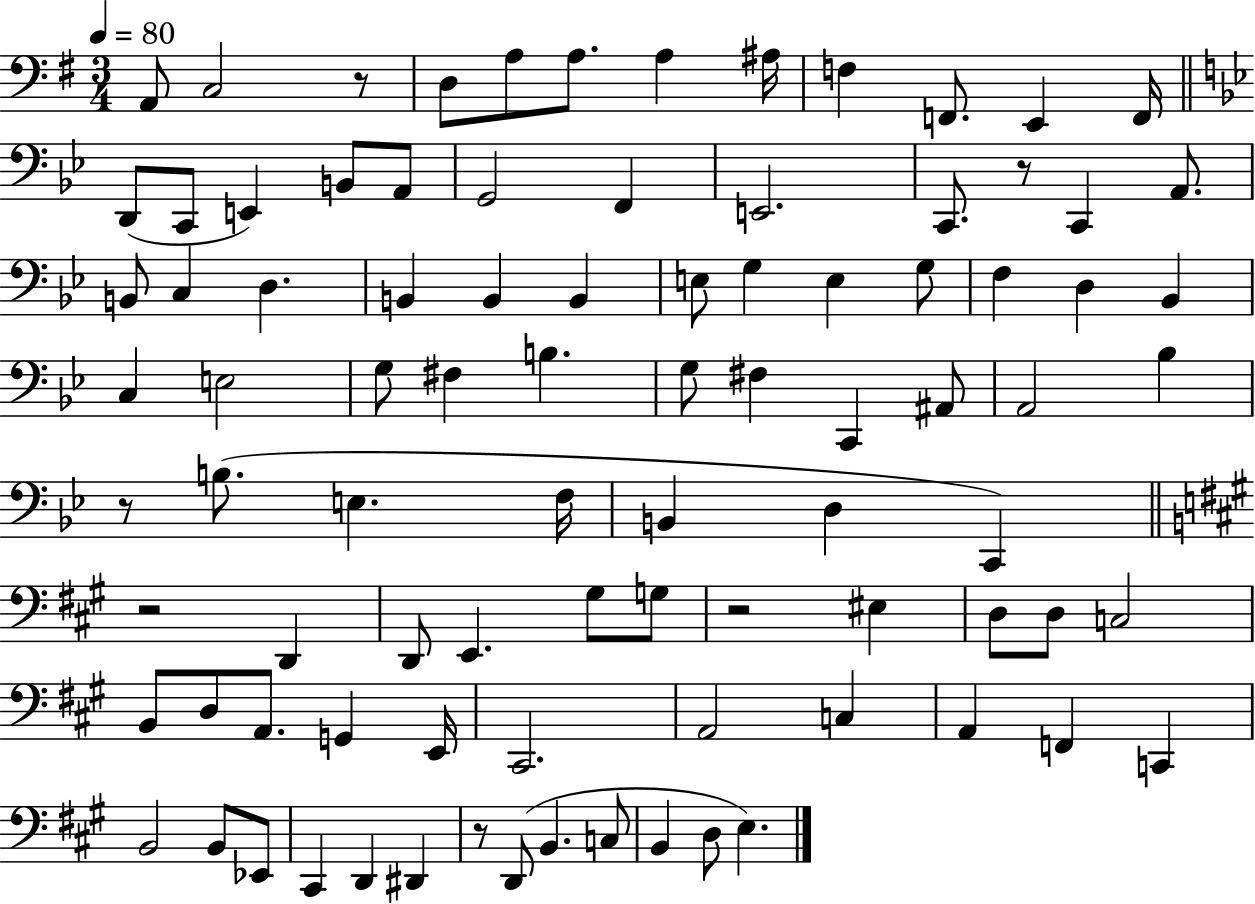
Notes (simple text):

A2/e C3/h R/e D3/e A3/e A3/e. A3/q A#3/s F3/q F2/e. E2/q F2/s D2/e C2/e E2/q B2/e A2/e G2/h F2/q E2/h. C2/e. R/e C2/q A2/e. B2/e C3/q D3/q. B2/q B2/q B2/q E3/e G3/q E3/q G3/e F3/q D3/q Bb2/q C3/q E3/h G3/e F#3/q B3/q. G3/e F#3/q C2/q A#2/e A2/h Bb3/q R/e B3/e. E3/q. F3/s B2/q D3/q C2/q R/h D2/q D2/e E2/q. G#3/e G3/e R/h E#3/q D3/e D3/e C3/h B2/e D3/e A2/e. G2/q E2/s C#2/h. A2/h C3/q A2/q F2/q C2/q B2/h B2/e Eb2/e C#2/q D2/q D#2/q R/e D2/e B2/q. C3/e B2/q D3/e E3/q.